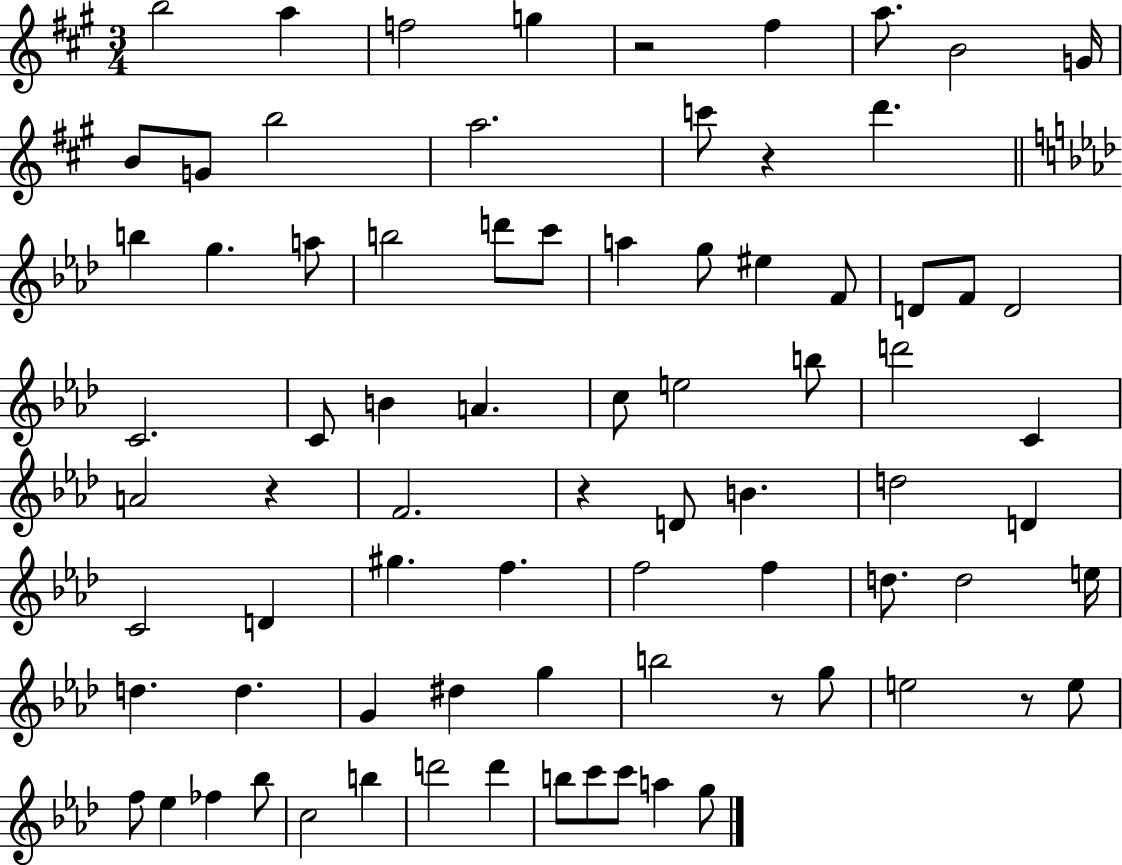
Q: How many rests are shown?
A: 6